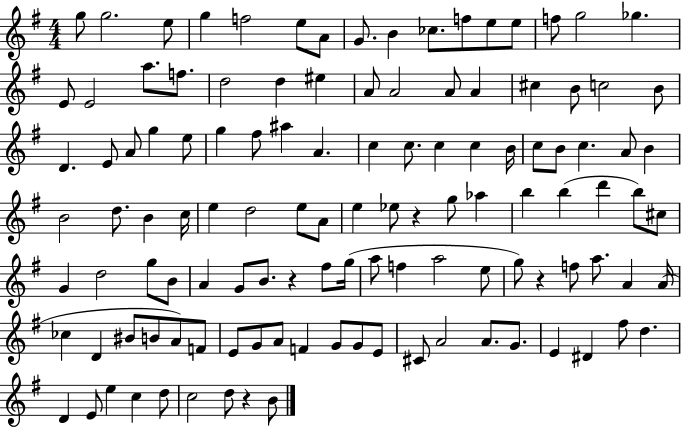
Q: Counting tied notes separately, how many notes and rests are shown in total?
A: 118